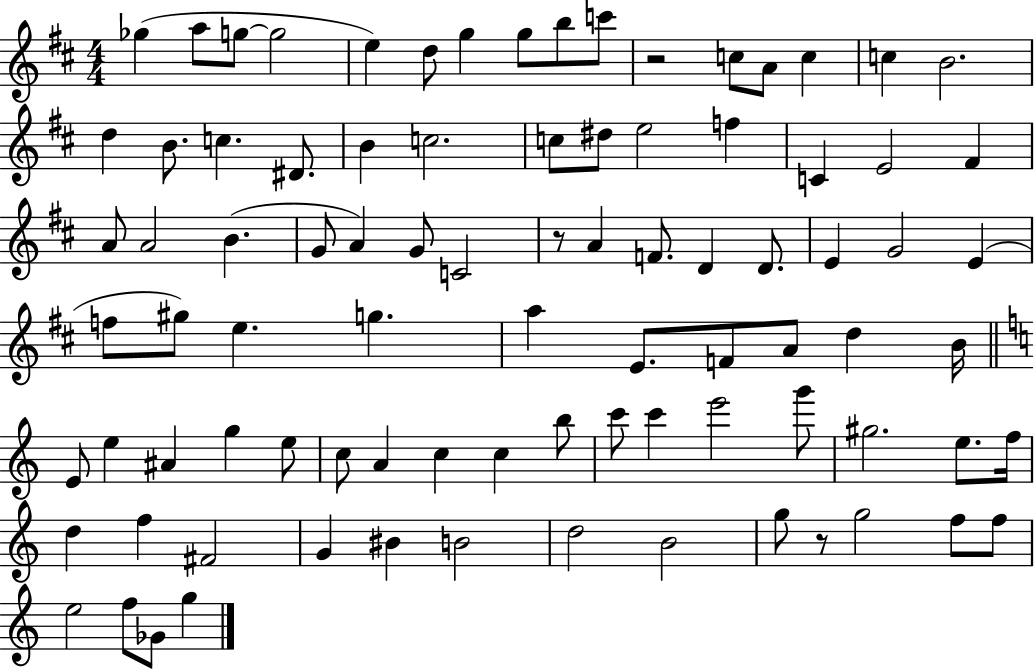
Gb5/q A5/e G5/e G5/h E5/q D5/e G5/q G5/e B5/e C6/e R/h C5/e A4/e C5/q C5/q B4/h. D5/q B4/e. C5/q. D#4/e. B4/q C5/h. C5/e D#5/e E5/h F5/q C4/q E4/h F#4/q A4/e A4/h B4/q. G4/e A4/q G4/e C4/h R/e A4/q F4/e. D4/q D4/e. E4/q G4/h E4/q F5/e G#5/e E5/q. G5/q. A5/q E4/e. F4/e A4/e D5/q B4/s E4/e E5/q A#4/q G5/q E5/e C5/e A4/q C5/q C5/q B5/e C6/e C6/q E6/h G6/e G#5/h. E5/e. F5/s D5/q F5/q F#4/h G4/q B#4/q B4/h D5/h B4/h G5/e R/e G5/h F5/e F5/e E5/h F5/e Gb4/e G5/q